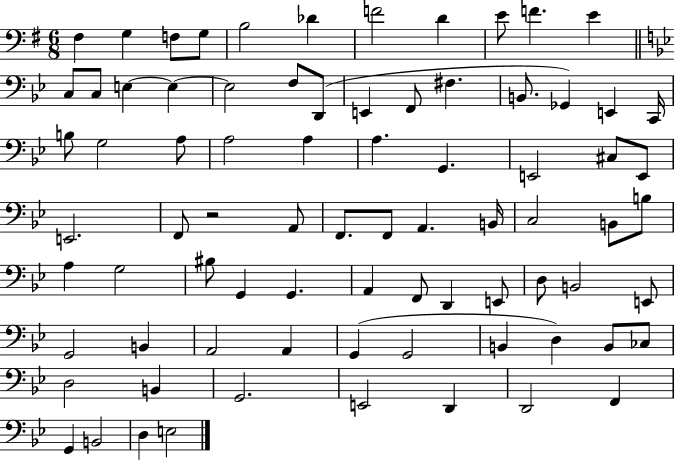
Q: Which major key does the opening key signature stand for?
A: G major